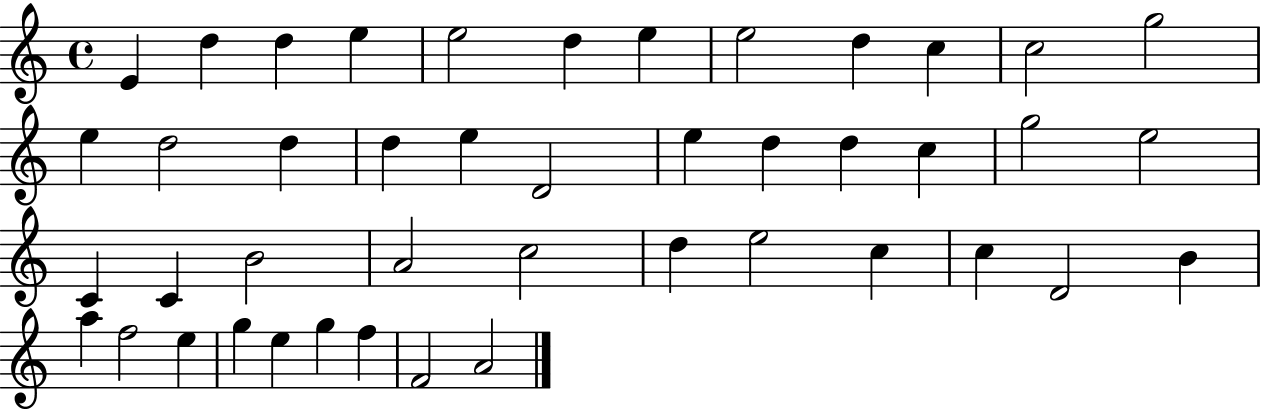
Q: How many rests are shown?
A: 0